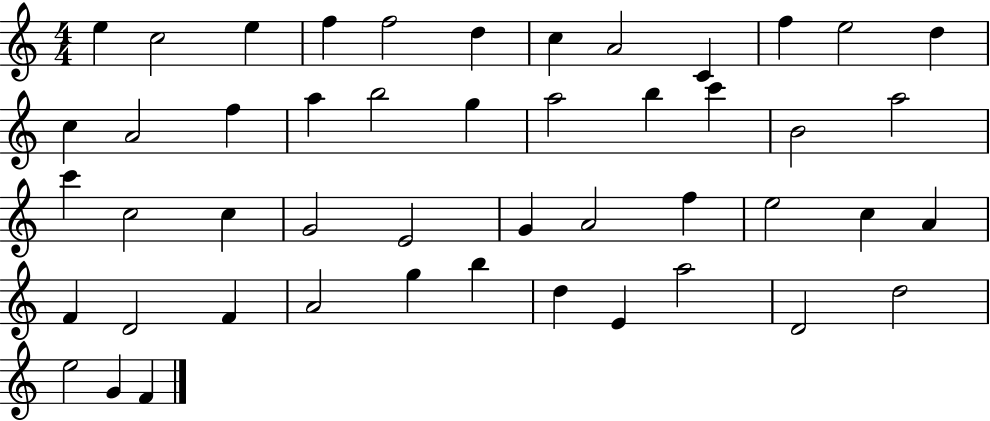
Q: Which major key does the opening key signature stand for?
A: C major